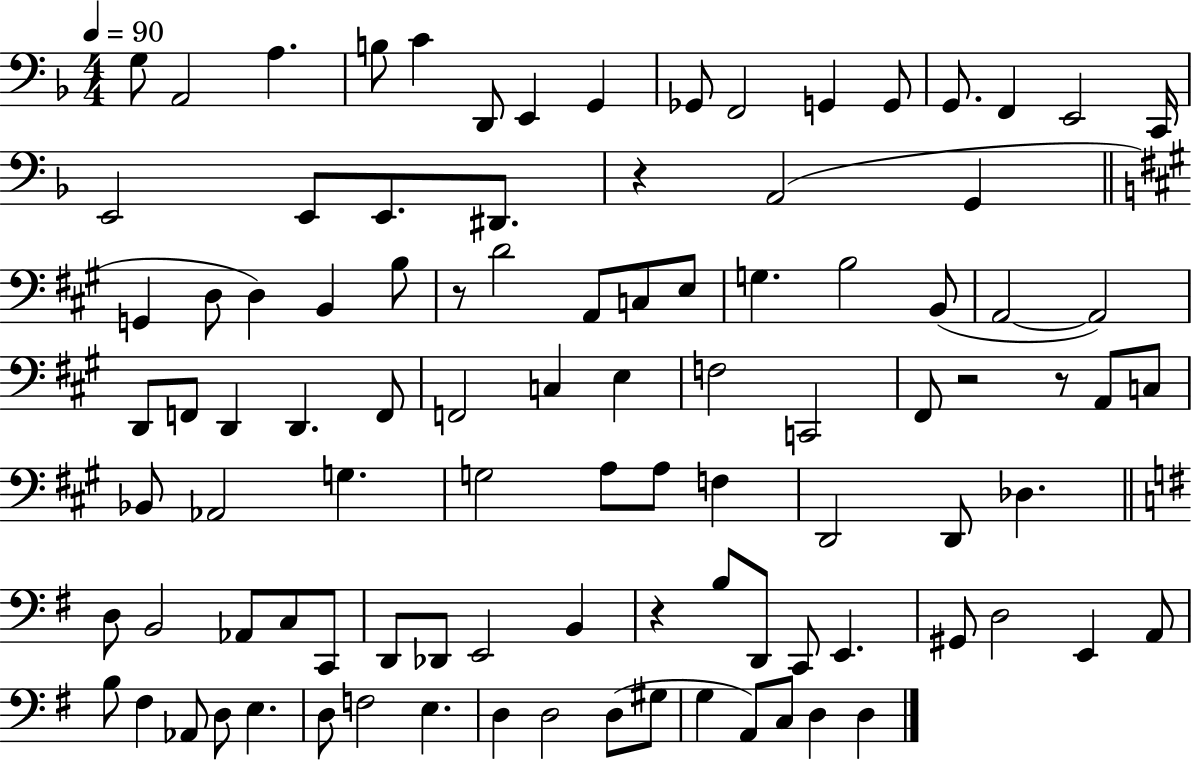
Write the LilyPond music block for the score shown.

{
  \clef bass
  \numericTimeSignature
  \time 4/4
  \key f \major
  \tempo 4 = 90
  g8 a,2 a4. | b8 c'4 d,8 e,4 g,4 | ges,8 f,2 g,4 g,8 | g,8. f,4 e,2 c,16 | \break e,2 e,8 e,8. dis,8. | r4 a,2( g,4 | \bar "||" \break \key a \major g,4 d8 d4) b,4 b8 | r8 d'2 a,8 c8 e8 | g4. b2 b,8( | a,2~ a,2) | \break d,8 f,8 d,4 d,4. f,8 | f,2 c4 e4 | f2 c,2 | fis,8 r2 r8 a,8 c8 | \break bes,8 aes,2 g4. | g2 a8 a8 f4 | d,2 d,8 des4. | \bar "||" \break \key e \minor d8 b,2 aes,8 c8 c,8 | d,8 des,8 e,2 b,4 | r4 b8 d,8 c,8 e,4. | gis,8 d2 e,4 a,8 | \break b8 fis4 aes,8 d8 e4. | d8 f2 e4. | d4 d2 d8( gis8 | g4 a,8) c8 d4 d4 | \break \bar "|."
}